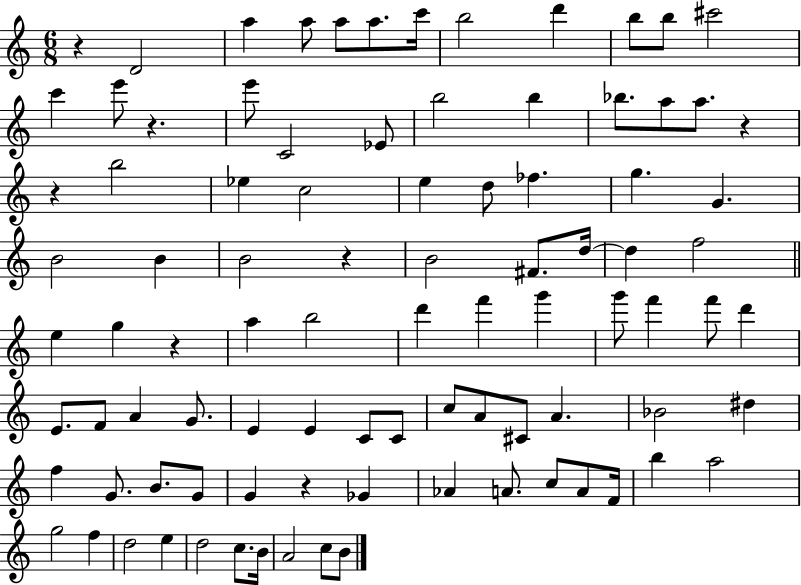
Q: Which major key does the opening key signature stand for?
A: C major